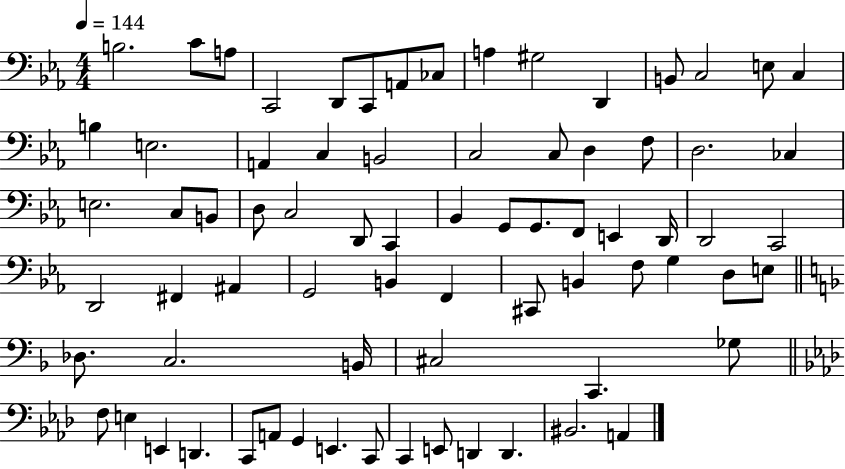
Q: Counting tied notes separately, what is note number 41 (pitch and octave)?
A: C2